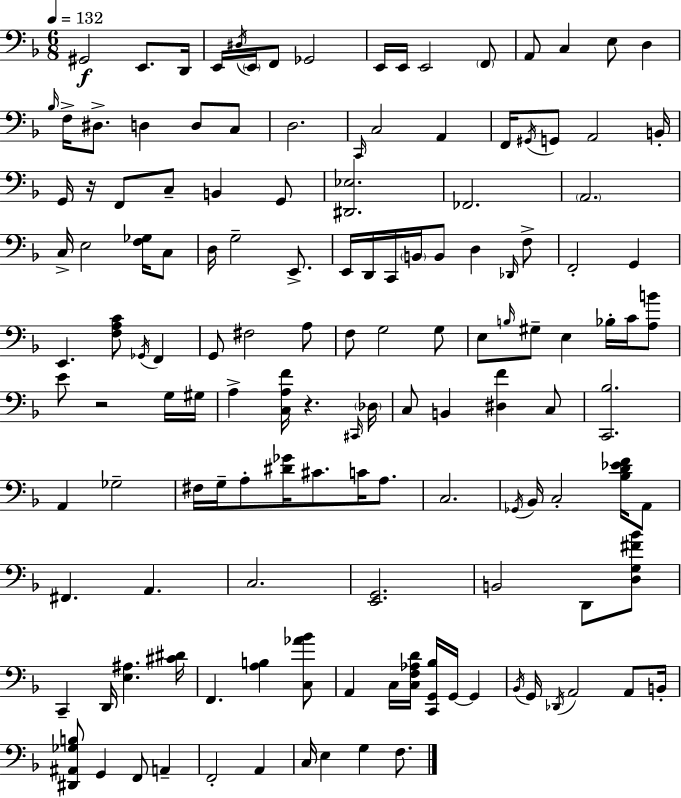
{
  \clef bass
  \numericTimeSignature
  \time 6/8
  \key d \minor
  \tempo 4 = 132
  gis,2\f e,8. d,16 | e,16 \acciaccatura { dis16 } \parenthesize e,16 f,8 ges,2 | e,16 e,16 e,2 \parenthesize f,8 | a,8 c4 e8 d4 | \break \grace { bes16 } f16-> dis8.-> d4 d8 c8 | d2. | \grace { c,16 } c2 a,4 | f,16 \acciaccatura { gis,16 } g,8 a,2 b,16-. | \break g,16 r16 f,8 c8-- b,4 g,8 | <dis, ees>2. | fes,2. | \parenthesize a,2. | \break c16-> e2 <f ges>16 c8 | d16 g2-- e,8.-> | e,16 d,16 c,16 \parenthesize b,16 b,8 d4 \grace { des,16 } f8-> | f,2-. g,4 | \break e,4. <f a c'>8 \acciaccatura { ges,16 } f,4 | g,8 fis2 a8 | f8 g2 g8 | e8 \grace { b16 } gis8-- e4 bes16-. c'16 <a b'>8 | \break e'8 r2 g16 gis16 | a4-> <c a f'>16 r4. \grace { cis,16 } \parenthesize des16 | c8 b,4 <dis f'>4 c8 | <c, bes>2. | \break a,4 ges2-- | fis16 g16-- a8-. <dis' ges'>16 cis'8. c'16 a8. | c2. | \acciaccatura { ges,16 } bes,16 c2-. <bes d' ees' f'>16 a,8 | \break fis,4. a,4. | c2. | <e, g,>2. | b,2 d,8 <d g fis' bes'>8 | \break c,4-- d,16 <e ais>4. <cis' dis'>16 | f,4. <a b>4 <c aes' bes'>8 | a,4 c16 <c f aes d'>16 <c, g, bes>16 g,16~ g,4 | \acciaccatura { bes,16 } g,16 \acciaccatura { des,16 } a,2 a,8 b,16-. | \break <dis, ais, ges b>8 g,4 f,8 a,4-- | f,2-. a,4 | c16 e4 g4 f8. | \bar "|."
}